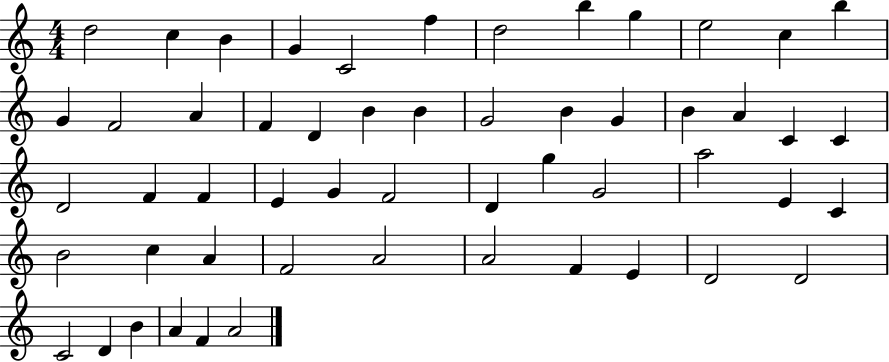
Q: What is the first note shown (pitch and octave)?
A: D5